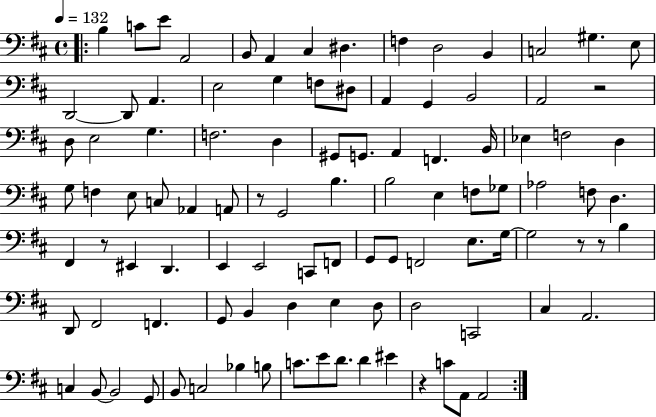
B3/q C4/e E4/e A2/h B2/e A2/q C#3/q D#3/q. F3/q D3/h B2/q C3/h G#3/q. E3/e D2/h D2/e A2/q. E3/h G3/q F3/e D#3/e A2/q G2/q B2/h A2/h R/h D3/e E3/h G3/q. F3/h. D3/q G#2/e G2/e. A2/q F2/q. B2/s Eb3/q F3/h D3/q G3/e F3/q E3/e C3/e Ab2/q A2/e R/e G2/h B3/q. B3/h E3/q F3/e Gb3/e Ab3/h F3/e D3/q. F#2/q R/e E#2/q D2/q. E2/q E2/h C2/e F2/e G2/e G2/e F2/h E3/e. G3/s G3/h R/e R/e B3/q D2/e F#2/h F2/q. G2/e B2/q D3/q E3/q D3/e D3/h C2/h C#3/q A2/h. C3/q B2/e B2/h G2/e B2/e C3/h Bb3/q B3/e C4/e. E4/e D4/e. D4/q E#4/q R/q C4/e A2/e A2/h